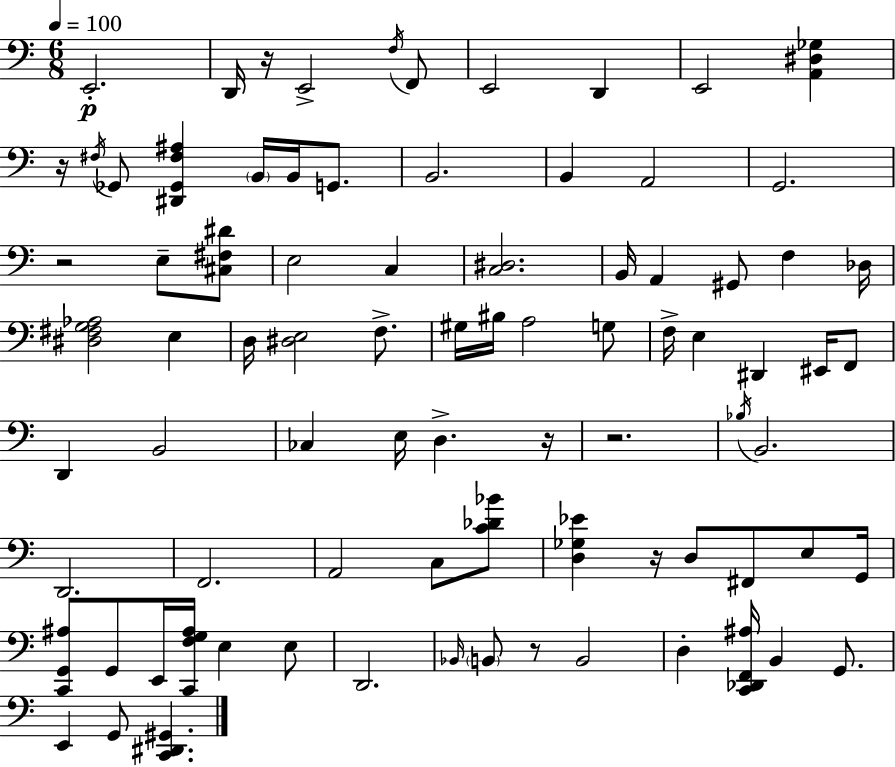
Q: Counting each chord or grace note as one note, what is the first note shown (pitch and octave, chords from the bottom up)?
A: E2